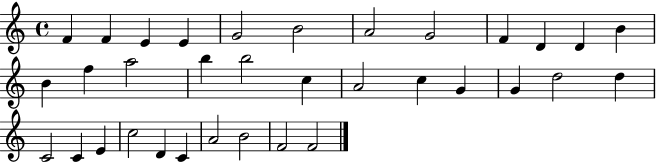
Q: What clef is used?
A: treble